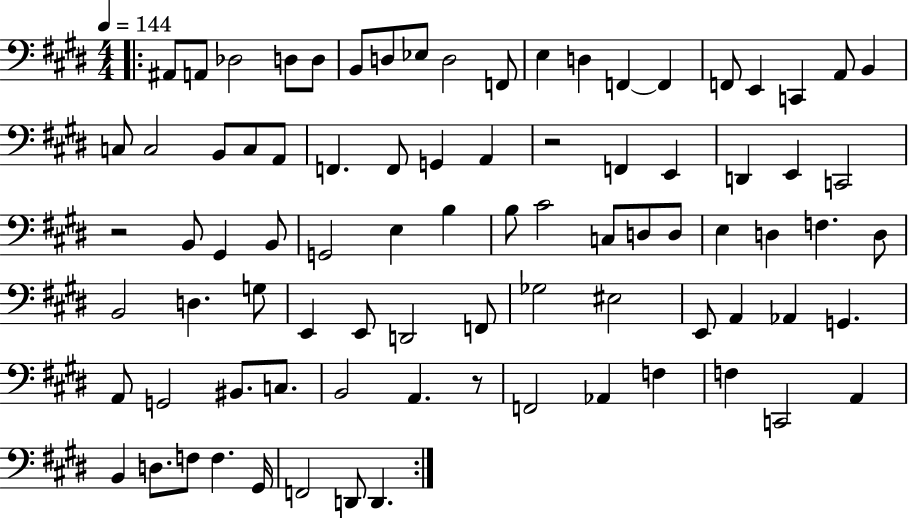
A#2/e A2/e Db3/h D3/e D3/e B2/e D3/e Eb3/e D3/h F2/e E3/q D3/q F2/q F2/q F2/e E2/q C2/q A2/e B2/q C3/e C3/h B2/e C3/e A2/e F2/q. F2/e G2/q A2/q R/h F2/q E2/q D2/q E2/q C2/h R/h B2/e G#2/q B2/e G2/h E3/q B3/q B3/e C#4/h C3/e D3/e D3/e E3/q D3/q F3/q. D3/e B2/h D3/q. G3/e E2/q E2/e D2/h F2/e Gb3/h E#3/h E2/e A2/q Ab2/q G2/q. A2/e G2/h B#2/e. C3/e. B2/h A2/q. R/e F2/h Ab2/q F3/q F3/q C2/h A2/q B2/q D3/e. F3/e F3/q. G#2/s F2/h D2/e D2/q.